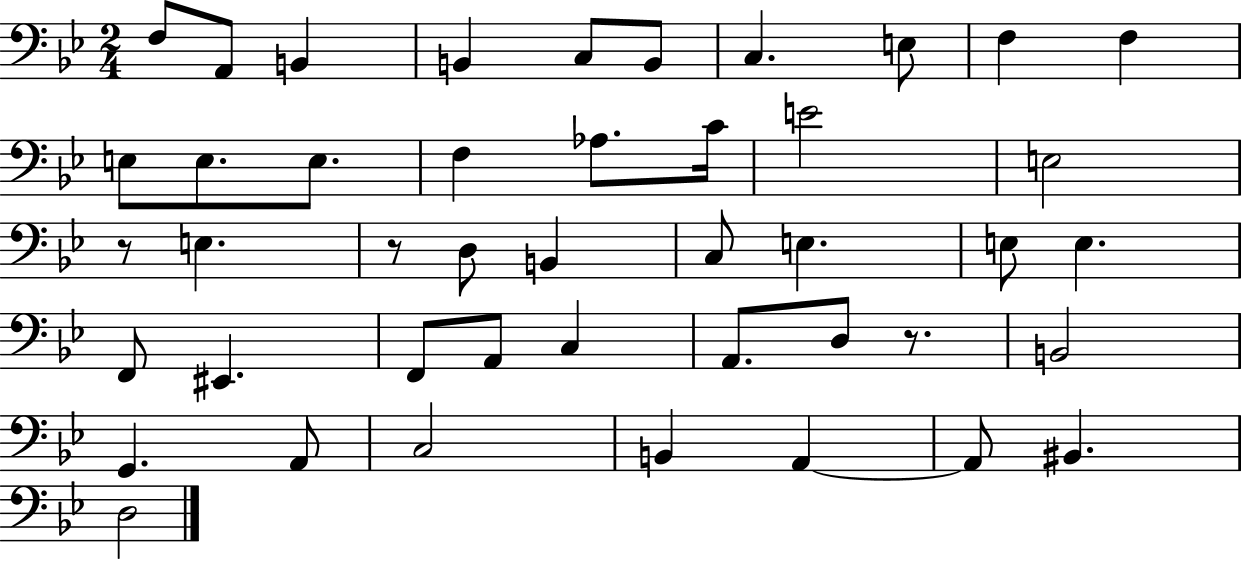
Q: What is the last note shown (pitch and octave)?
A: D3